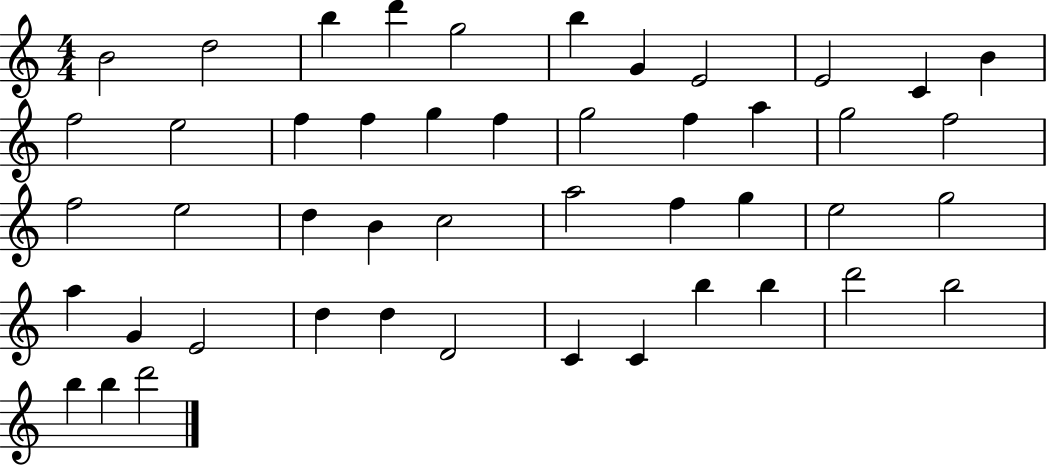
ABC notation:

X:1
T:
M:4/4
L:1/8
K:C
B4 d4 | b2 d'2 g4 | b2 G2 E4 | E4 C2 B2 |
f4 e4 | f2 f2 g2 f2 | g4 f2 a2 | g4 f4 |
f4 e4 | d2 B2 c4 | a4 f2 g2 | e4 g4 |
a2 G2 E4 | d2 d2 D4 | C2 C2 b2 b2 | d'4 b4 |
b2 b2 d'4 |]